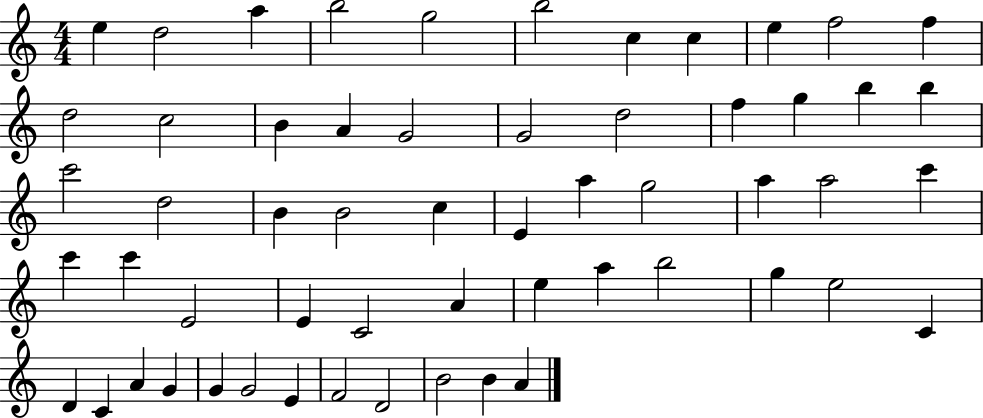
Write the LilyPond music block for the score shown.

{
  \clef treble
  \numericTimeSignature
  \time 4/4
  \key c \major
  e''4 d''2 a''4 | b''2 g''2 | b''2 c''4 c''4 | e''4 f''2 f''4 | \break d''2 c''2 | b'4 a'4 g'2 | g'2 d''2 | f''4 g''4 b''4 b''4 | \break c'''2 d''2 | b'4 b'2 c''4 | e'4 a''4 g''2 | a''4 a''2 c'''4 | \break c'''4 c'''4 e'2 | e'4 c'2 a'4 | e''4 a''4 b''2 | g''4 e''2 c'4 | \break d'4 c'4 a'4 g'4 | g'4 g'2 e'4 | f'2 d'2 | b'2 b'4 a'4 | \break \bar "|."
}